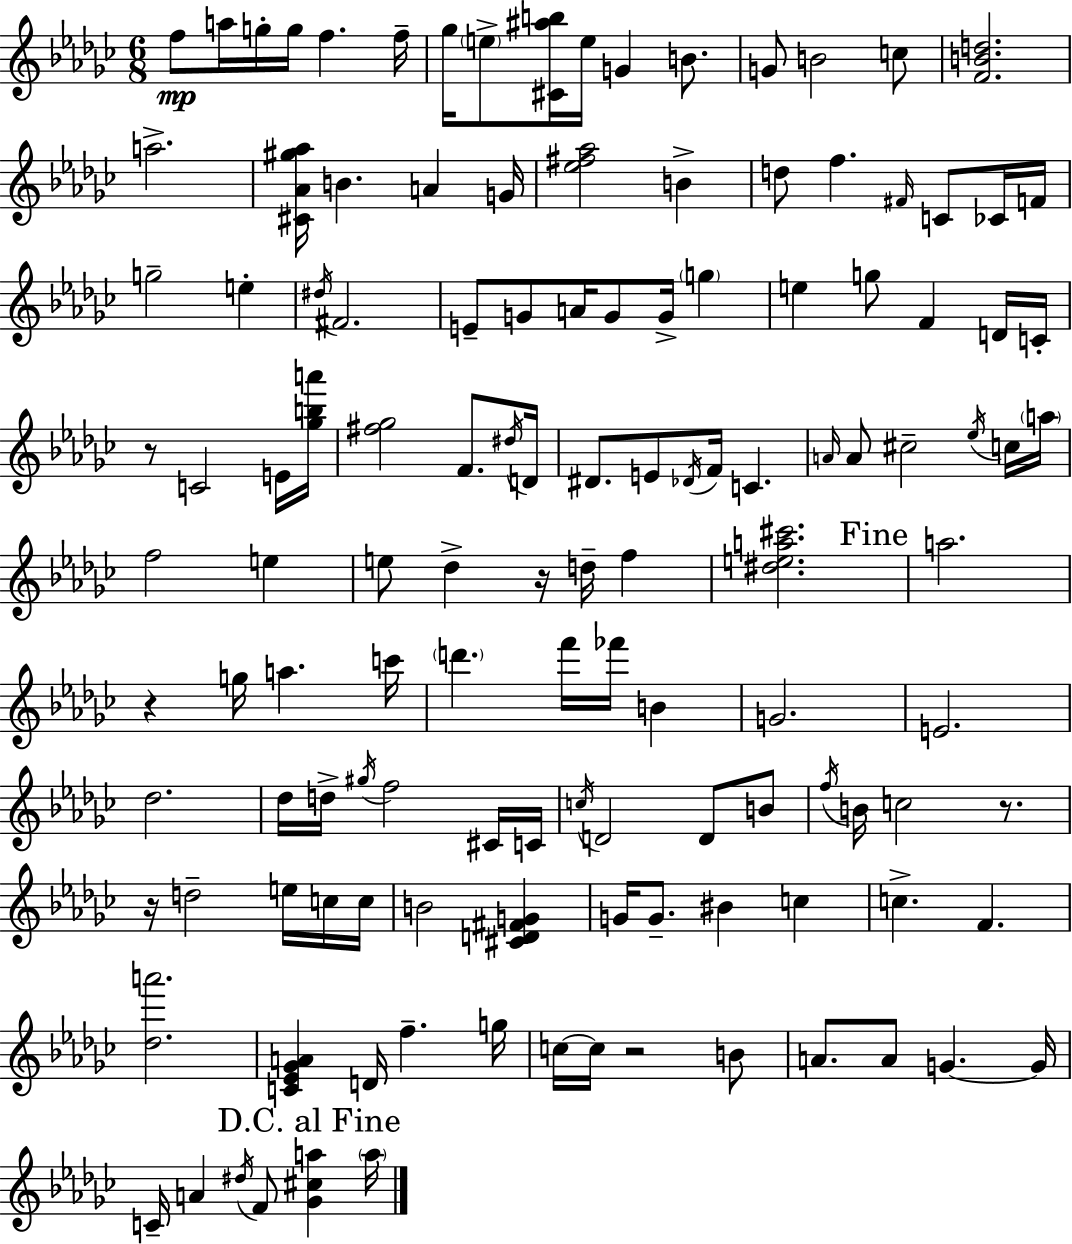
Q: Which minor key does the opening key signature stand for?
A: Eb minor